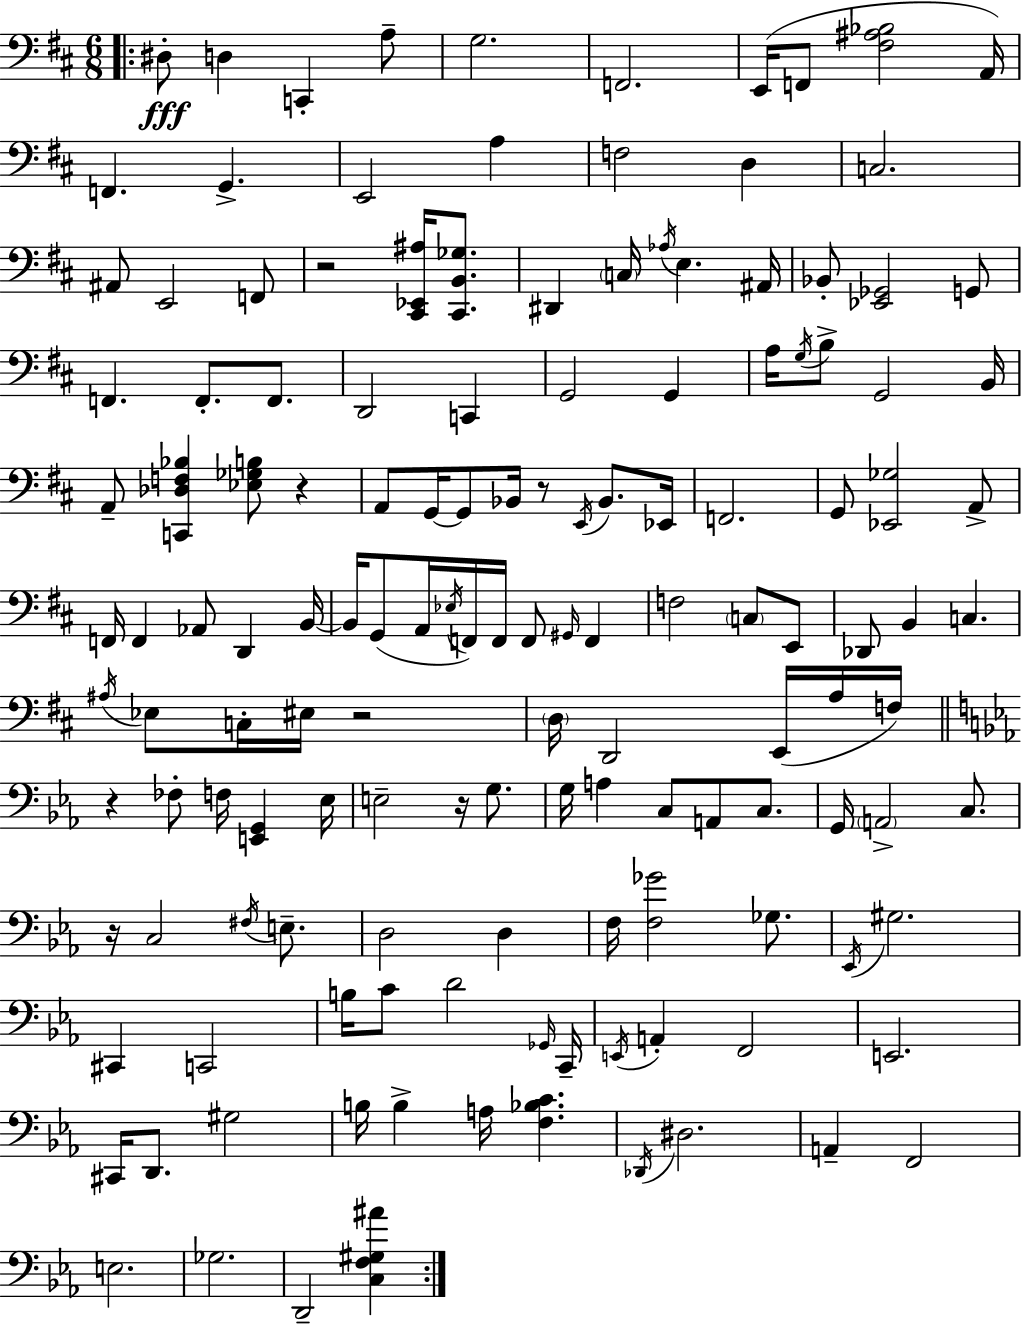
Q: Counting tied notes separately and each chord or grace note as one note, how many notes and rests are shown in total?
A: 142